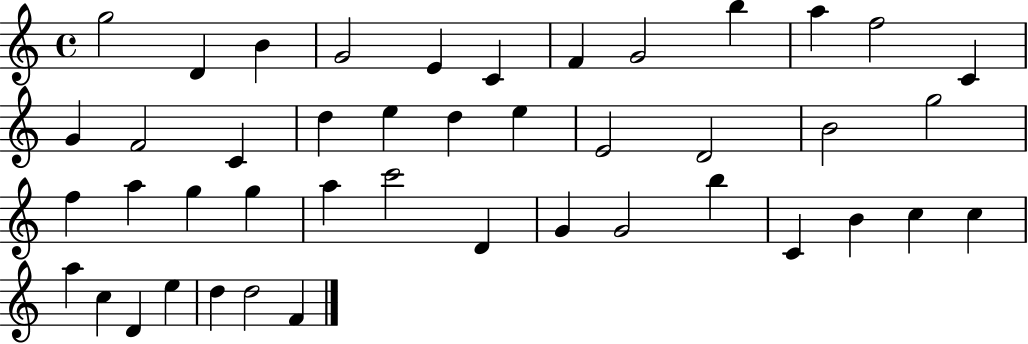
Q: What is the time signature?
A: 4/4